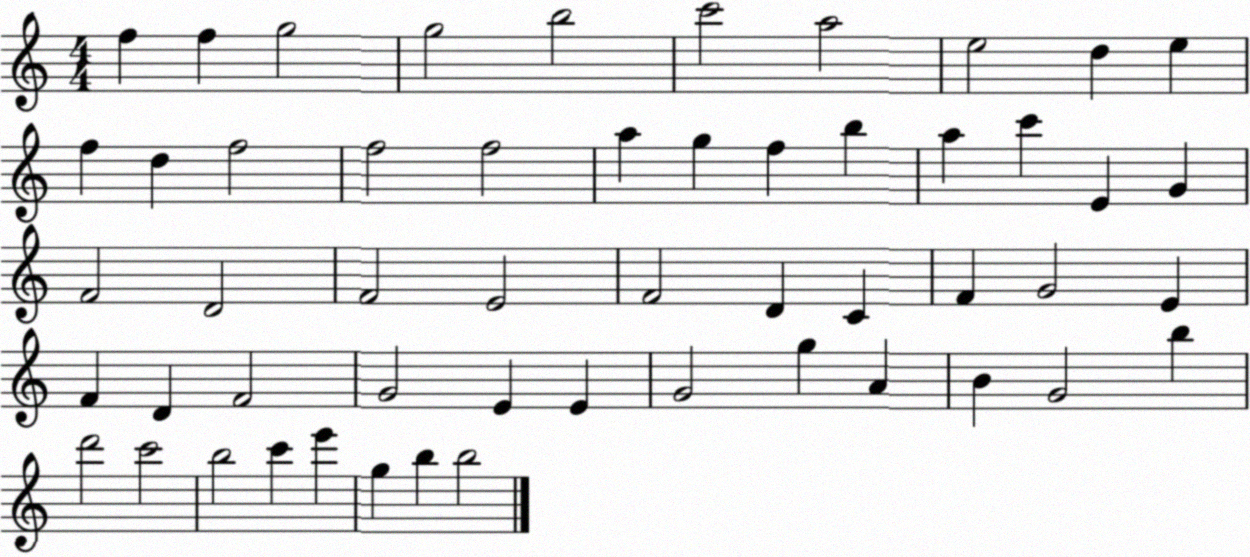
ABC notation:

X:1
T:
M:4/4
L:1/8
K:C
f2 f2 g4 | g4 b4 | c'4 a4 | e4 d2 e2 |
f2 d2 f4 | f4 f4 | a2 g2 f2 b2 | a2 c'2 E2 G2 |
F4 D4 | F4 E4 | F4 D2 C2 | F2 G4 E2 |
F2 D2 F4 | G4 E2 E2 | G4 g2 A2 | B2 G4 b2 |
d'4 c'4 | b4 c'2 e'2 | g2 b2 b4 |]